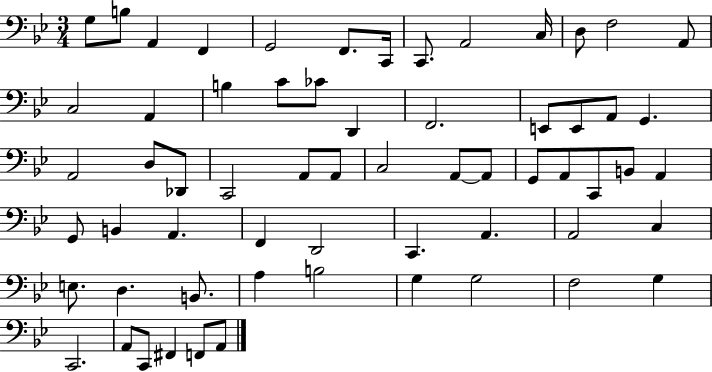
G3/e B3/e A2/q F2/q G2/h F2/e. C2/s C2/e. A2/h C3/s D3/e F3/h A2/e C3/h A2/q B3/q C4/e Cb4/e D2/q F2/h. E2/e E2/e A2/e G2/q. A2/h D3/e Db2/e C2/h A2/e A2/e C3/h A2/e A2/e G2/e A2/e C2/e B2/e A2/q G2/e B2/q A2/q. F2/q D2/h C2/q. A2/q. A2/h C3/q E3/e. D3/q. B2/e. A3/q B3/h G3/q G3/h F3/h G3/q C2/h. A2/e C2/e F#2/q F2/e A2/e